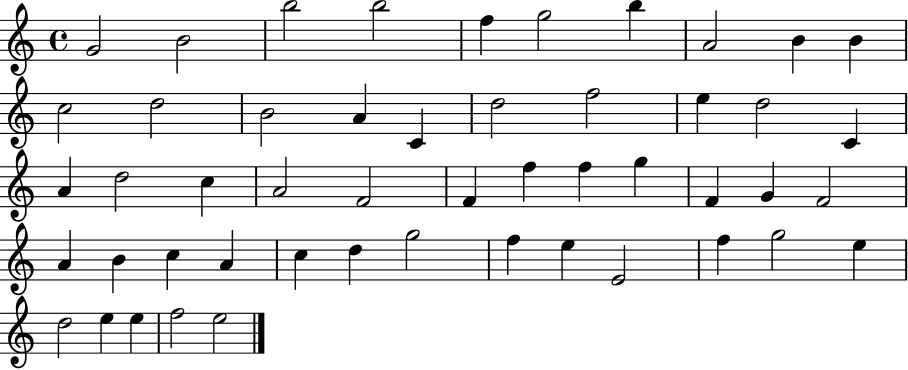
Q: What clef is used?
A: treble